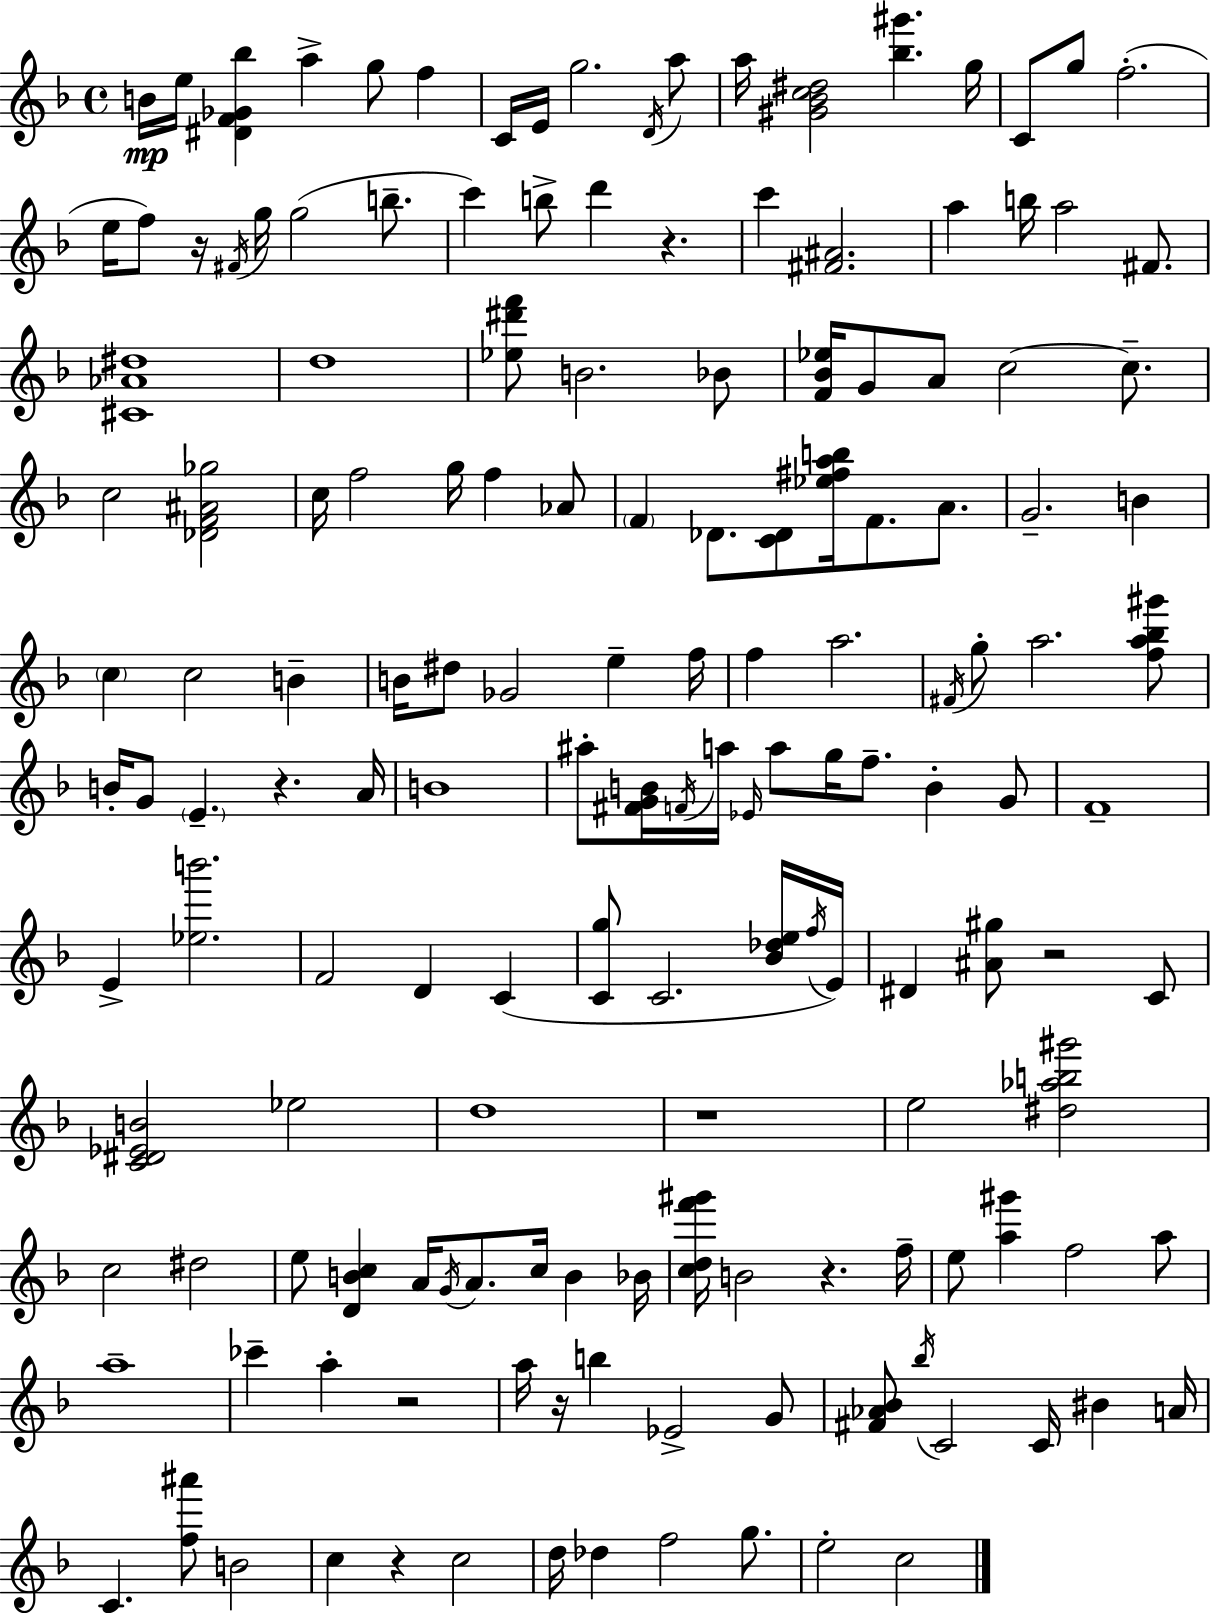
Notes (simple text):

B4/s E5/s [D#4,F4,Gb4,Bb5]/q A5/q G5/e F5/q C4/s E4/s G5/h. {D4/s} A5/e A5/s [G#4,Bb4,C5,D#5]/h [Bb5,G#6]/q. G5/s C4/e G5/e F5/h. E5/s F5/e R/s {F#4/s} G5/s G5/h B5/e. C6/q B5/e D6/q R/q. C6/q [F#4,A#4]/h. A5/q B5/s A5/h F#4/e. [C#4,Ab4,D#5]/w D5/w [Eb5,D#6,F6]/e B4/h. Bb4/e [F4,Bb4,Eb5]/s G4/e A4/e C5/h C5/e. C5/h [Db4,F4,A#4,Gb5]/h C5/s F5/h G5/s F5/q Ab4/e F4/q Db4/e. [C4,Db4]/e [Eb5,F#5,A5,B5]/s F4/e. A4/e. G4/h. B4/q C5/q C5/h B4/q B4/s D#5/e Gb4/h E5/q F5/s F5/q A5/h. {F#4/s} G5/e A5/h. [F5,A5,Bb5,G#6]/e B4/s G4/e E4/q. R/q. A4/s B4/w A#5/e [F#4,G4,B4]/s {F4/s} A5/s {Eb4/s} A5/e G5/s F5/e. B4/q G4/e F4/w E4/q [Eb5,B6]/h. F4/h D4/q C4/q [C4,G5]/e C4/h. [Bb4,Db5,E5]/s {F5/s} E4/s D#4/q [A#4,G#5]/e R/h C4/e [C4,D#4,Eb4,B4]/h Eb5/h D5/w R/w E5/h [D#5,Ab5,B5,G#6]/h C5/h D#5/h E5/e [D4,B4,C5]/q A4/s {G4/s} A4/e. C5/s B4/q Bb4/s [C5,D5,F6,G#6]/s B4/h R/q. F5/s E5/e [A5,G#6]/q F5/h A5/e A5/w Cb6/q A5/q R/h A5/s R/s B5/q Eb4/h G4/e [F#4,Ab4,Bb4]/e {Bb5/s} C4/h C4/s B#4/q A4/s C4/q. [F5,A#6]/e B4/h C5/q R/q C5/h D5/s Db5/q F5/h G5/e. E5/h C5/h